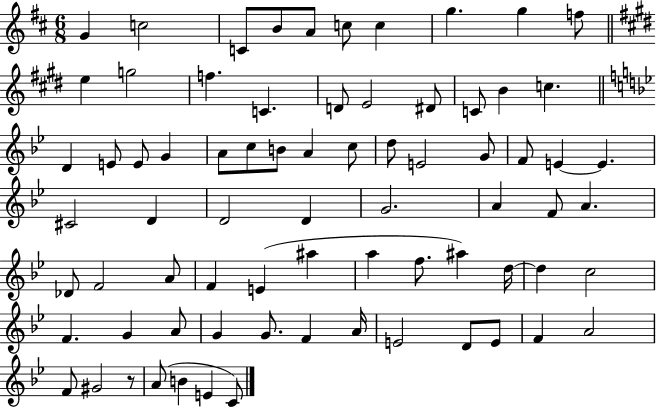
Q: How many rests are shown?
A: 1